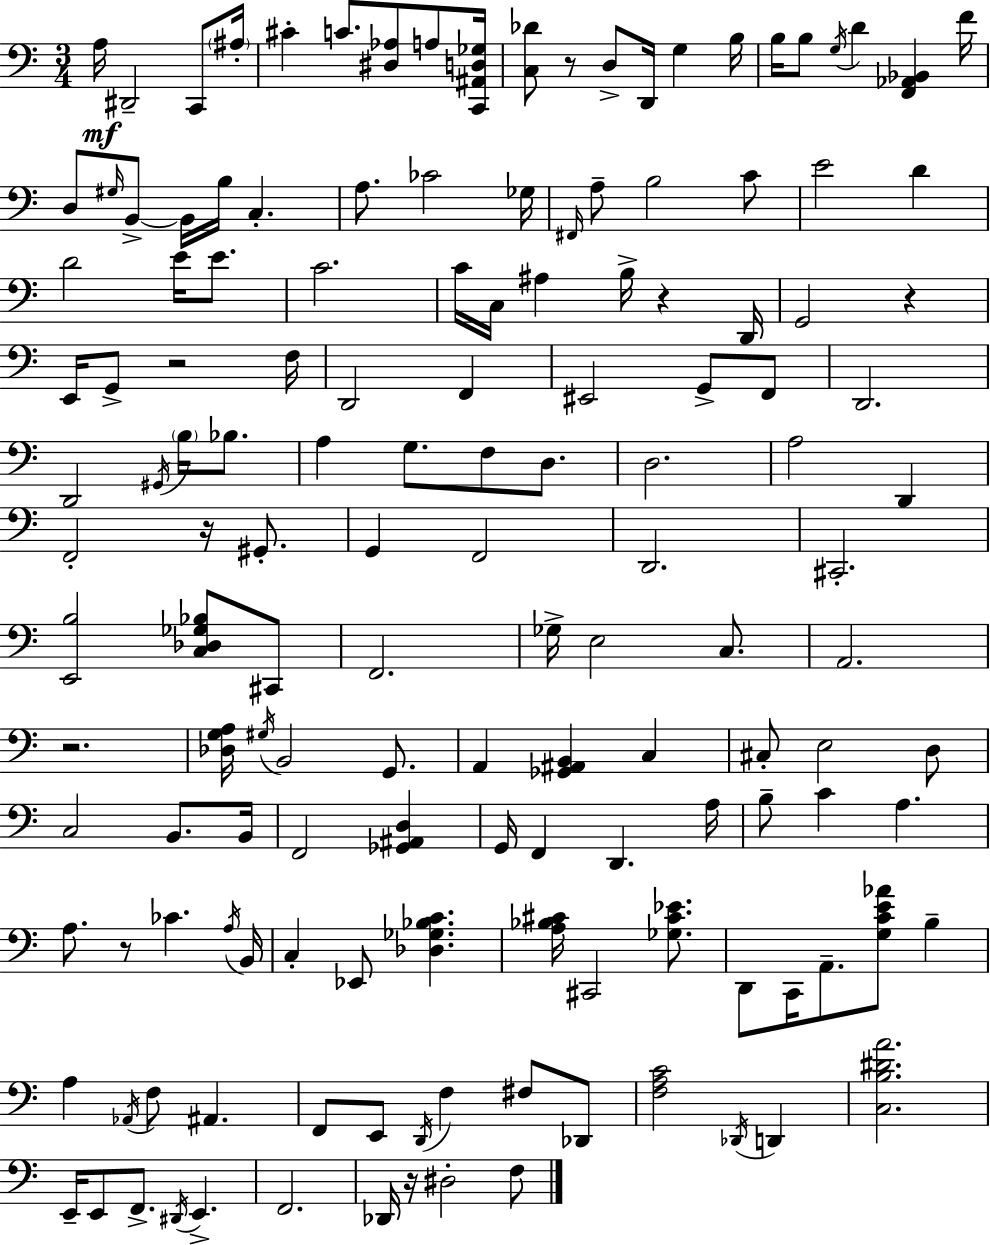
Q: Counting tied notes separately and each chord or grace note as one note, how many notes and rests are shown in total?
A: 147